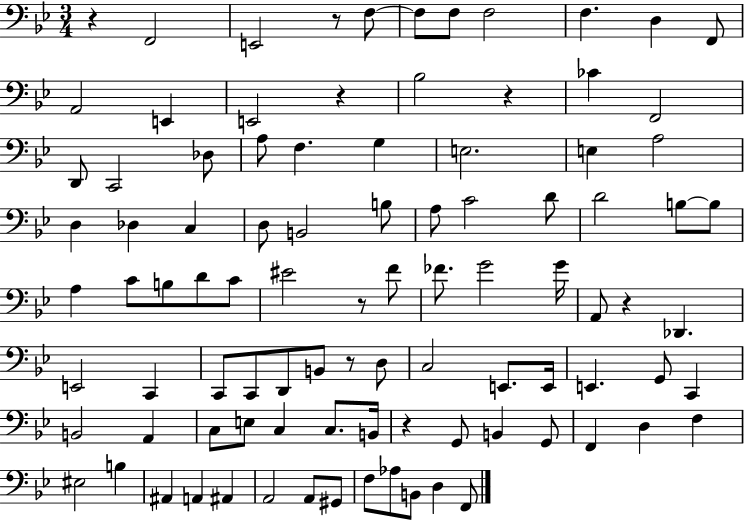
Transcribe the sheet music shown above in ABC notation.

X:1
T:
M:3/4
L:1/8
K:Bb clef=bass
z2 F,,4 | =E,,4 z F,- | F, F, F,4 | F,3 D,2 F,, |
A,,4 =E,,2 | =E,,4 z2 | B,4 z2 | _C2 F,,4 |
D,, C,,4 _D, | A, F,3 G,2 | =E,6 | =E,2 A,4 |
D,2 _D,2 C,2 | D, =B,,4 =B, | A, C4 D | D4 =B,- =B, |
A,2 C =B, D C | ^E4 z F | _F3/2 G4 G/2 | A,, z2 _D,,3 |
=E,,4 C,,2 | C,, C,, D,, =B,, z D, | C,4 =E,,3/2 =E,,/2 | =E,,3 G,, C,,2 |
=B,,4 A,,2 | C, =E, C,2 C,3/2 =B,,/2 | z2 G,, =B,,2 G,, | F,,2 D,2 F,2 |
^E,4 =B,2 | ^A,,2 =A,,2 ^A,,2 | A,,4 A,, ^G,, | F, _A, =B,, D,2 F,, |]